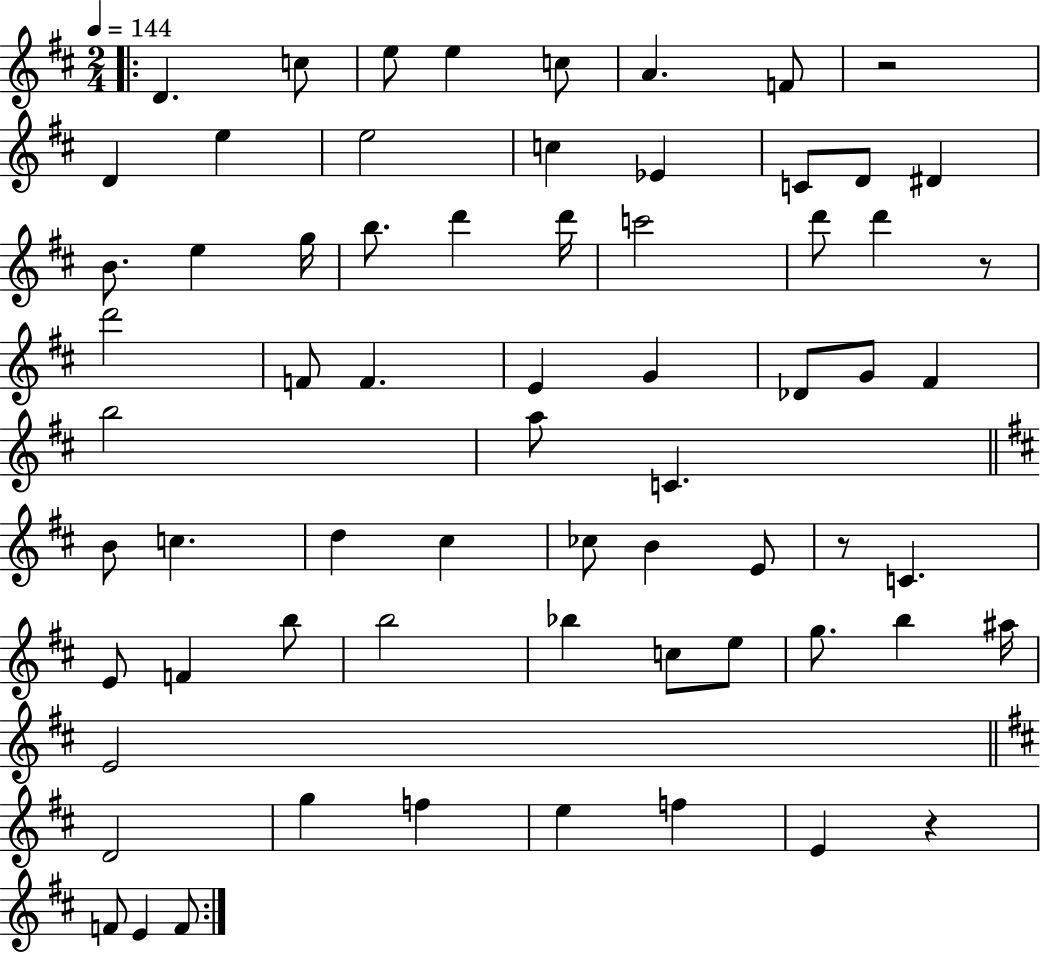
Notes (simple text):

D4/q. C5/e E5/e E5/q C5/e A4/q. F4/e R/h D4/q E5/q E5/h C5/q Eb4/q C4/e D4/e D#4/q B4/e. E5/q G5/s B5/e. D6/q D6/s C6/h D6/e D6/q R/e D6/h F4/e F4/q. E4/q G4/q Db4/e G4/e F#4/q B5/h A5/e C4/q. B4/e C5/q. D5/q C#5/q Cb5/e B4/q E4/e R/e C4/q. E4/e F4/q B5/e B5/h Bb5/q C5/e E5/e G5/e. B5/q A#5/s E4/h D4/h G5/q F5/q E5/q F5/q E4/q R/q F4/e E4/q F4/e